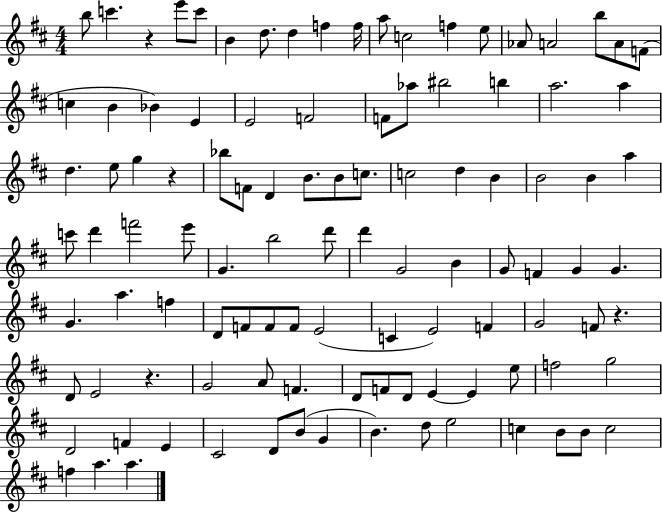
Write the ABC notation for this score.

X:1
T:
M:4/4
L:1/8
K:D
b =c'3 z2 e' =c' | B2 d3/2 d2 =f2 =f/2 | a =c4 =f2 e | _A =A4 b =A (=F |
=c2 B2 _B2) E2 | E4 =F4 | =F _a ^b4 =b2 | a6 a2 |
d3 e g2 z2 | _b =F D2 =B3/2 =B =c3/2 | =c4 d2 B2 | B4 B2 a2 |
=c' d'2 =f'4 e' | G3 b4 d' | d'2 G4 B2 | G =F2 G2 G3 |
G3 a3 =f2 | D =F =F =F (E4 | =C2 E4) =F2 | G4 =F z3 |
D E4 z3 | G4 A =F3 | D =F D E2- E2 e | =f4 g4 |
D4 =F2 E2 | C4 D (B G2 | B3) d e4 | =c2 B B =c4 |
=f2 a3 a3 |]